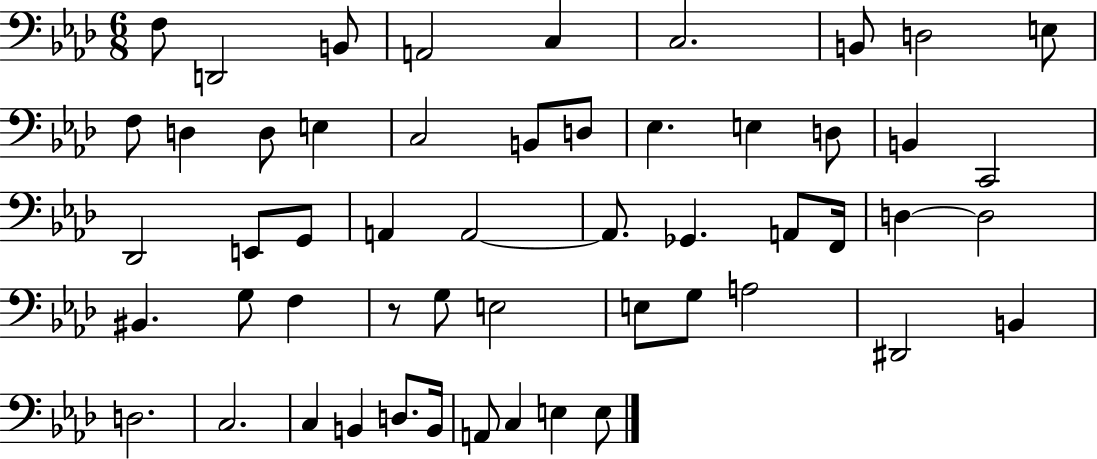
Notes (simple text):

F3/e D2/h B2/e A2/h C3/q C3/h. B2/e D3/h E3/e F3/e D3/q D3/e E3/q C3/h B2/e D3/e Eb3/q. E3/q D3/e B2/q C2/h Db2/h E2/e G2/e A2/q A2/h A2/e. Gb2/q. A2/e F2/s D3/q D3/h B#2/q. G3/e F3/q R/e G3/e E3/h E3/e G3/e A3/h D#2/h B2/q D3/h. C3/h. C3/q B2/q D3/e. B2/s A2/e C3/q E3/q E3/e